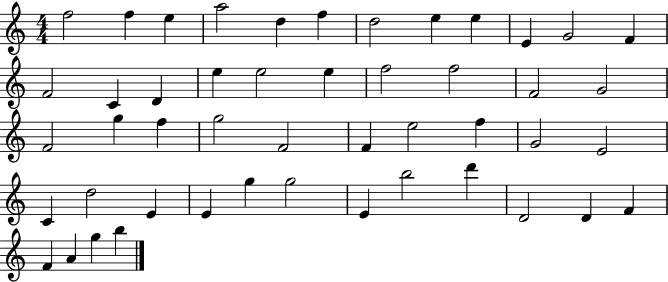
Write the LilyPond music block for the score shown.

{
  \clef treble
  \numericTimeSignature
  \time 4/4
  \key c \major
  f''2 f''4 e''4 | a''2 d''4 f''4 | d''2 e''4 e''4 | e'4 g'2 f'4 | \break f'2 c'4 d'4 | e''4 e''2 e''4 | f''2 f''2 | f'2 g'2 | \break f'2 g''4 f''4 | g''2 f'2 | f'4 e''2 f''4 | g'2 e'2 | \break c'4 d''2 e'4 | e'4 g''4 g''2 | e'4 b''2 d'''4 | d'2 d'4 f'4 | \break f'4 a'4 g''4 b''4 | \bar "|."
}